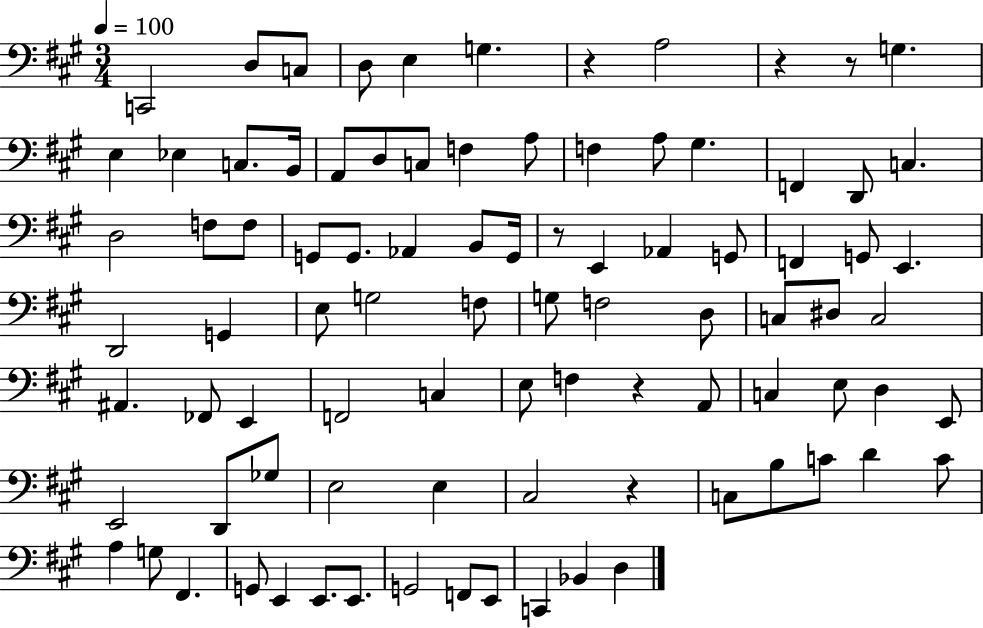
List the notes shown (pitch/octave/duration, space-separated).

C2/h D3/e C3/e D3/e E3/q G3/q. R/q A3/h R/q R/e G3/q. E3/q Eb3/q C3/e. B2/s A2/e D3/e C3/e F3/q A3/e F3/q A3/e G#3/q. F2/q D2/e C3/q. D3/h F3/e F3/e G2/e G2/e. Ab2/q B2/e G2/s R/e E2/q Ab2/q G2/e F2/q G2/e E2/q. D2/h G2/q E3/e G3/h F3/e G3/e F3/h D3/e C3/e D#3/e C3/h A#2/q. Fb2/e E2/q F2/h C3/q E3/e F3/q R/q A2/e C3/q E3/e D3/q E2/e E2/h D2/e Gb3/e E3/h E3/q C#3/h R/q C3/e B3/e C4/e D4/q C4/e A3/q G3/e F#2/q. G2/e E2/q E2/e. E2/e. G2/h F2/e E2/e C2/q Bb2/q D3/q